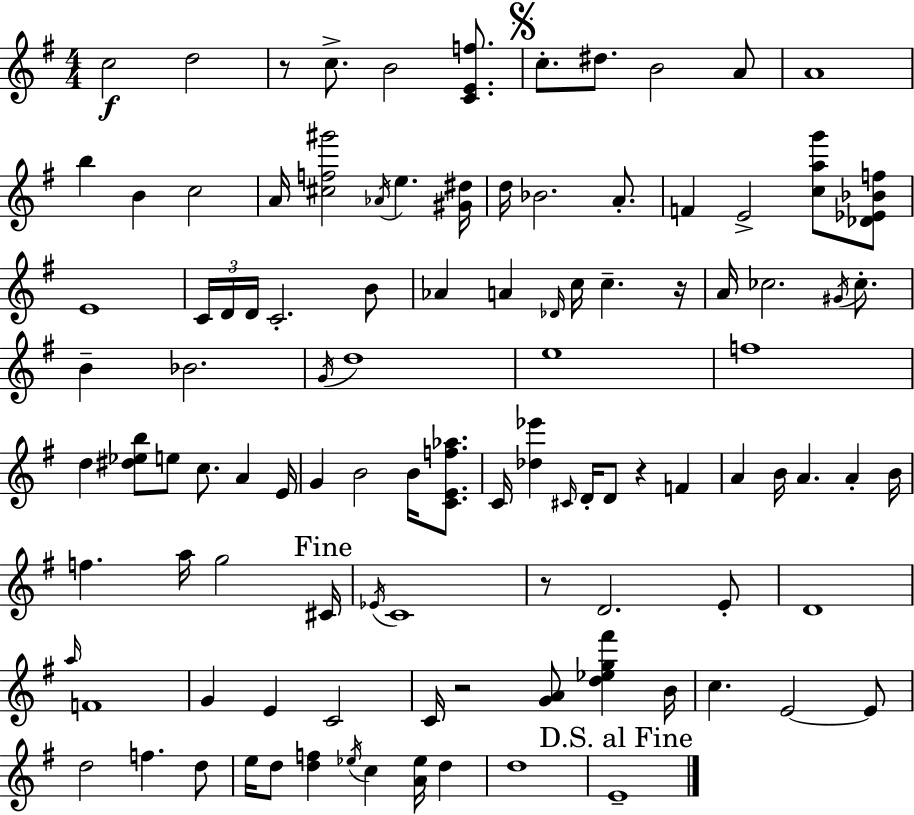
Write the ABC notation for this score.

X:1
T:
M:4/4
L:1/8
K:G
!f!c4 d4 | z !accent!c3/2 B4 [CE=f]3/2 !segno!| .c3/2 ^d3/2 B4 A | A8 |
b2 B2 c4 | A/2 [^c=f^g']4 {/_A/2} e3 [^G^d]/2 | d/2 _B6 .A3/2 | =F2 !accent!E4 [cag'] [_D_E_B=f] |
E8 | (3C/2 D/2 D/2 .C6 B | _A2 =A2 {_D/2} c/2 !tenuto!c3 z/2 | A/2 _c6 {/^G/2} ._c3/2 |
!tenuto!B2 _B6 | {/G/2} d8 | e8 | =f8 |
d2 [^d_eb] =e c3/2 A2 =E/2 | G2 B4 B/2 [CE=f_a]3/2 | C/2 [_d_e']2 {^C/2} .=D/2 =D z2 =F2 | A2 B/2 A3 .A2 B/2 |
=f3 a/2 g4 ^C/2 "^Fine"| {/_E/2} C8 | z D6 .E | D8 |
{a/2} =F8 | G2 E2 C4 | C/2 z4 [GA] [d_egf']2 B/2 | c3 E4- E |
d4 =f3 d | e/2 d [d=f]2 {/_e/2} c2 [A_e]/2 d2 | d8 | !tenuto!E8 "^D.S. al Fine"|]